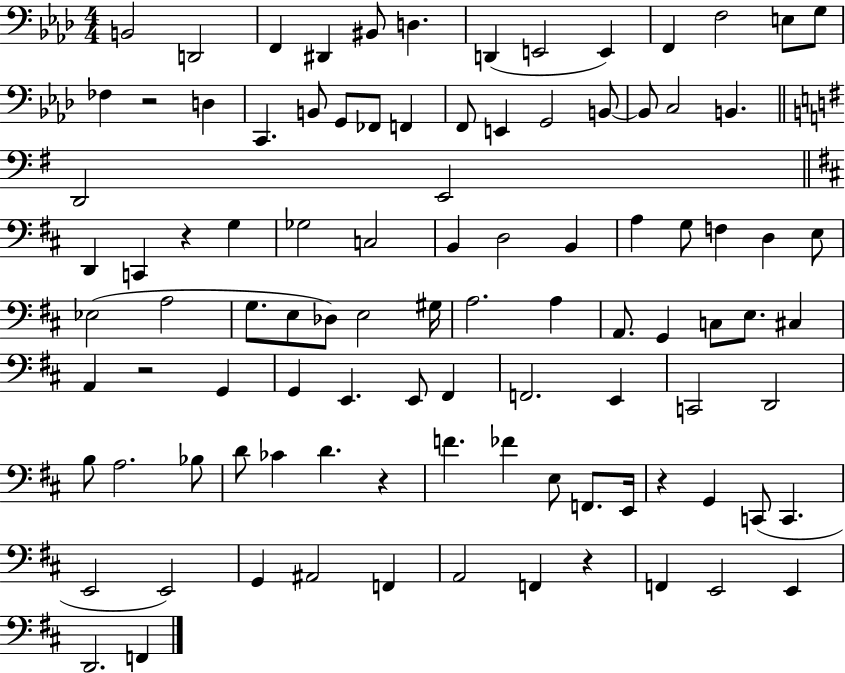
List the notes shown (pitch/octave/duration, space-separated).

B2/h D2/h F2/q D#2/q B#2/e D3/q. D2/q E2/h E2/q F2/q F3/h E3/e G3/e Fb3/q R/h D3/q C2/q. B2/e G2/e Fb2/e F2/q F2/e E2/q G2/h B2/e B2/e C3/h B2/q. D2/h E2/h D2/q C2/q R/q G3/q Gb3/h C3/h B2/q D3/h B2/q A3/q G3/e F3/q D3/q E3/e Eb3/h A3/h G3/e. E3/e Db3/e E3/h G#3/s A3/h. A3/q A2/e. G2/q C3/e E3/e. C#3/q A2/q R/h G2/q G2/q E2/q. E2/e F#2/q F2/h. E2/q C2/h D2/h B3/e A3/h. Bb3/e D4/e Cb4/q D4/q. R/q F4/q. Fb4/q E3/e F2/e. E2/s R/q G2/q C2/e C2/q. E2/h E2/h G2/q A#2/h F2/q A2/h F2/q R/q F2/q E2/h E2/q D2/h. F2/q